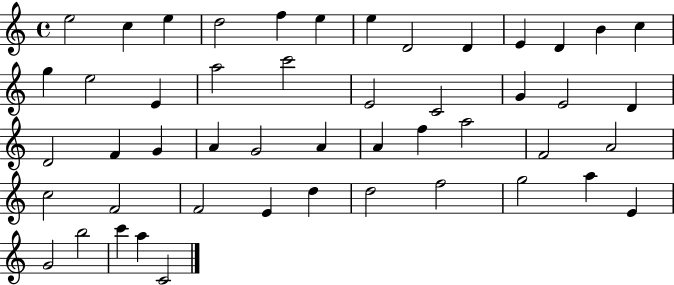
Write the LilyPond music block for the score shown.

{
  \clef treble
  \time 4/4
  \defaultTimeSignature
  \key c \major
  e''2 c''4 e''4 | d''2 f''4 e''4 | e''4 d'2 d'4 | e'4 d'4 b'4 c''4 | \break g''4 e''2 e'4 | a''2 c'''2 | e'2 c'2 | g'4 e'2 d'4 | \break d'2 f'4 g'4 | a'4 g'2 a'4 | a'4 f''4 a''2 | f'2 a'2 | \break c''2 f'2 | f'2 e'4 d''4 | d''2 f''2 | g''2 a''4 e'4 | \break g'2 b''2 | c'''4 a''4 c'2 | \bar "|."
}